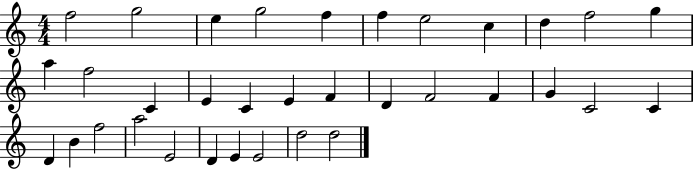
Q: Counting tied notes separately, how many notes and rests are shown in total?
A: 34